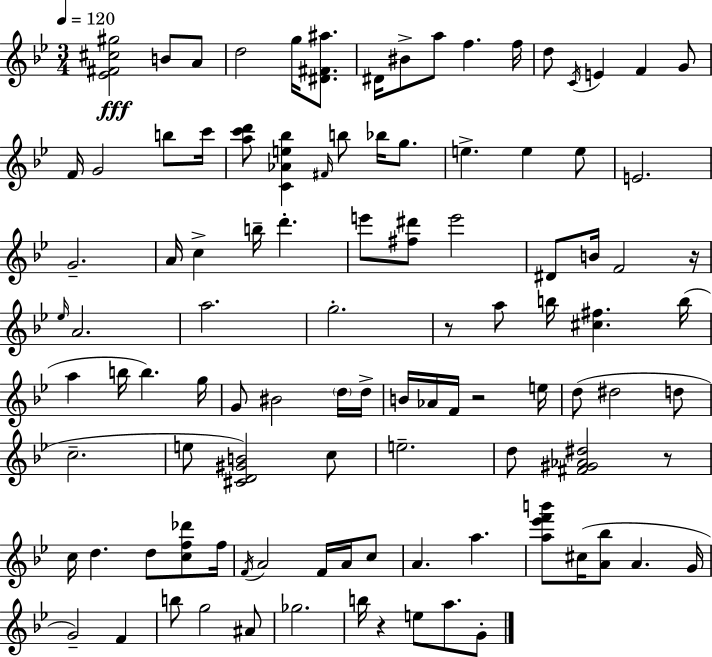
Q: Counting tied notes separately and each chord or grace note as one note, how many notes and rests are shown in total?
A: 103